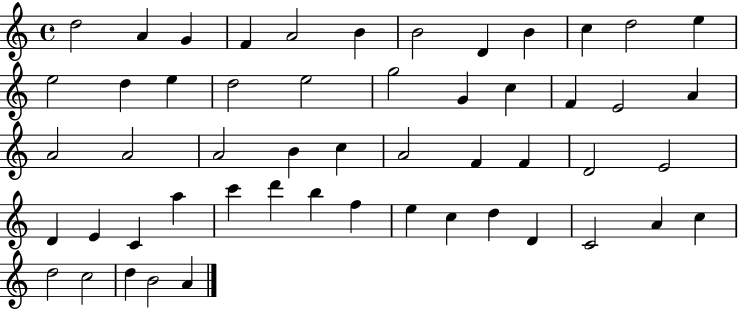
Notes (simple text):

D5/h A4/q G4/q F4/q A4/h B4/q B4/h D4/q B4/q C5/q D5/h E5/q E5/h D5/q E5/q D5/h E5/h G5/h G4/q C5/q F4/q E4/h A4/q A4/h A4/h A4/h B4/q C5/q A4/h F4/q F4/q D4/h E4/h D4/q E4/q C4/q A5/q C6/q D6/q B5/q F5/q E5/q C5/q D5/q D4/q C4/h A4/q C5/q D5/h C5/h D5/q B4/h A4/q